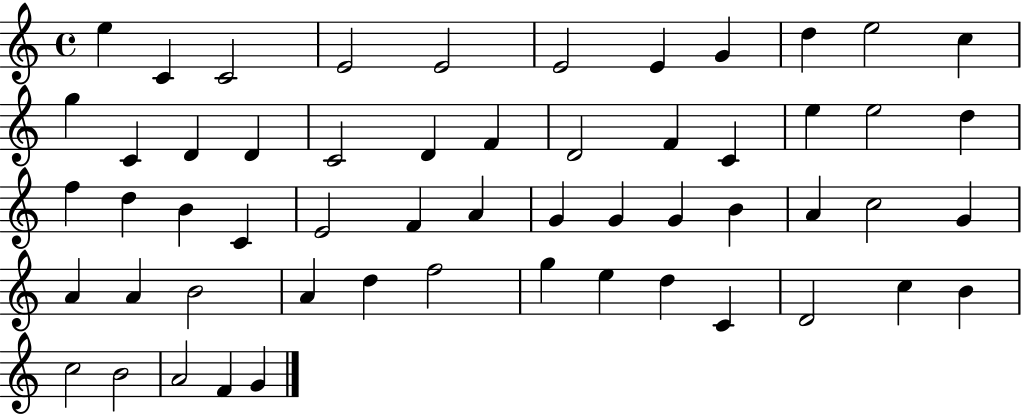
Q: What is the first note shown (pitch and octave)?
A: E5